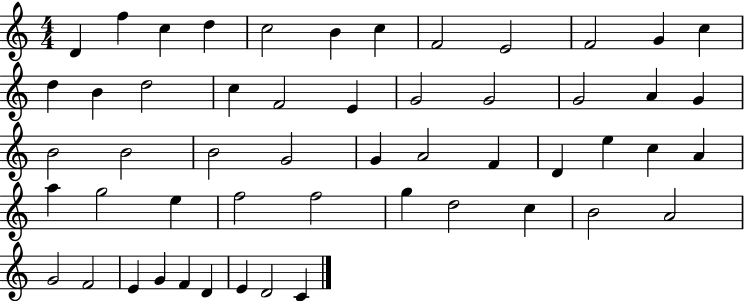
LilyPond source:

{
  \clef treble
  \numericTimeSignature
  \time 4/4
  \key c \major
  d'4 f''4 c''4 d''4 | c''2 b'4 c''4 | f'2 e'2 | f'2 g'4 c''4 | \break d''4 b'4 d''2 | c''4 f'2 e'4 | g'2 g'2 | g'2 a'4 g'4 | \break b'2 b'2 | b'2 g'2 | g'4 a'2 f'4 | d'4 e''4 c''4 a'4 | \break a''4 g''2 e''4 | f''2 f''2 | g''4 d''2 c''4 | b'2 a'2 | \break g'2 f'2 | e'4 g'4 f'4 d'4 | e'4 d'2 c'4 | \bar "|."
}